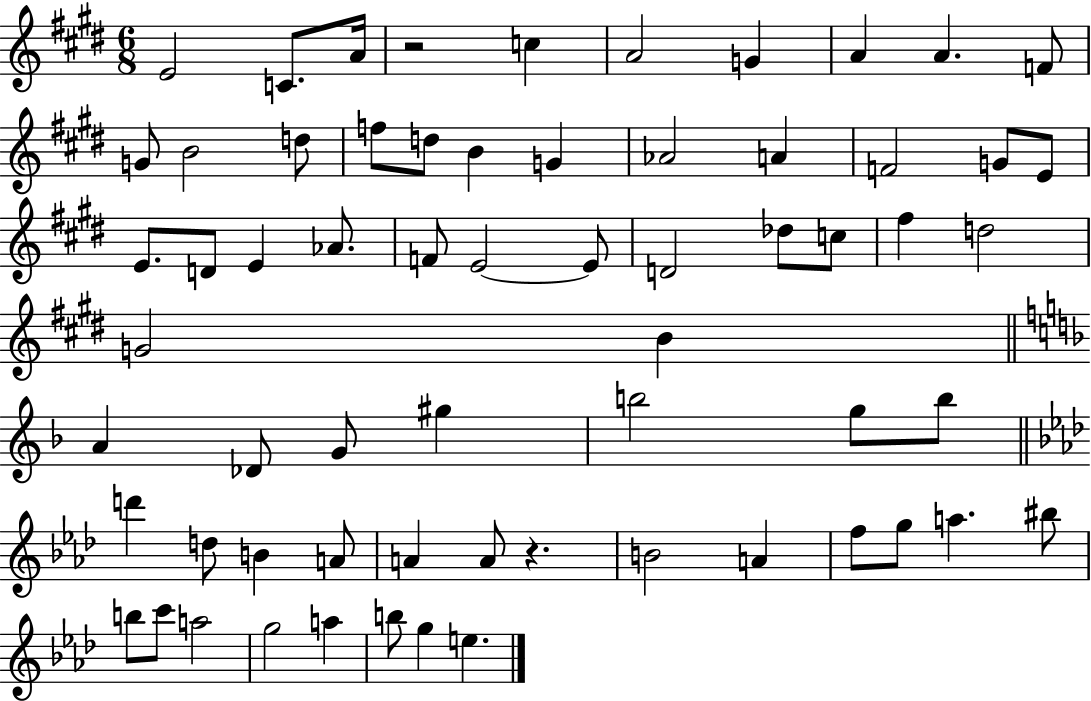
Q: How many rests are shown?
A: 2